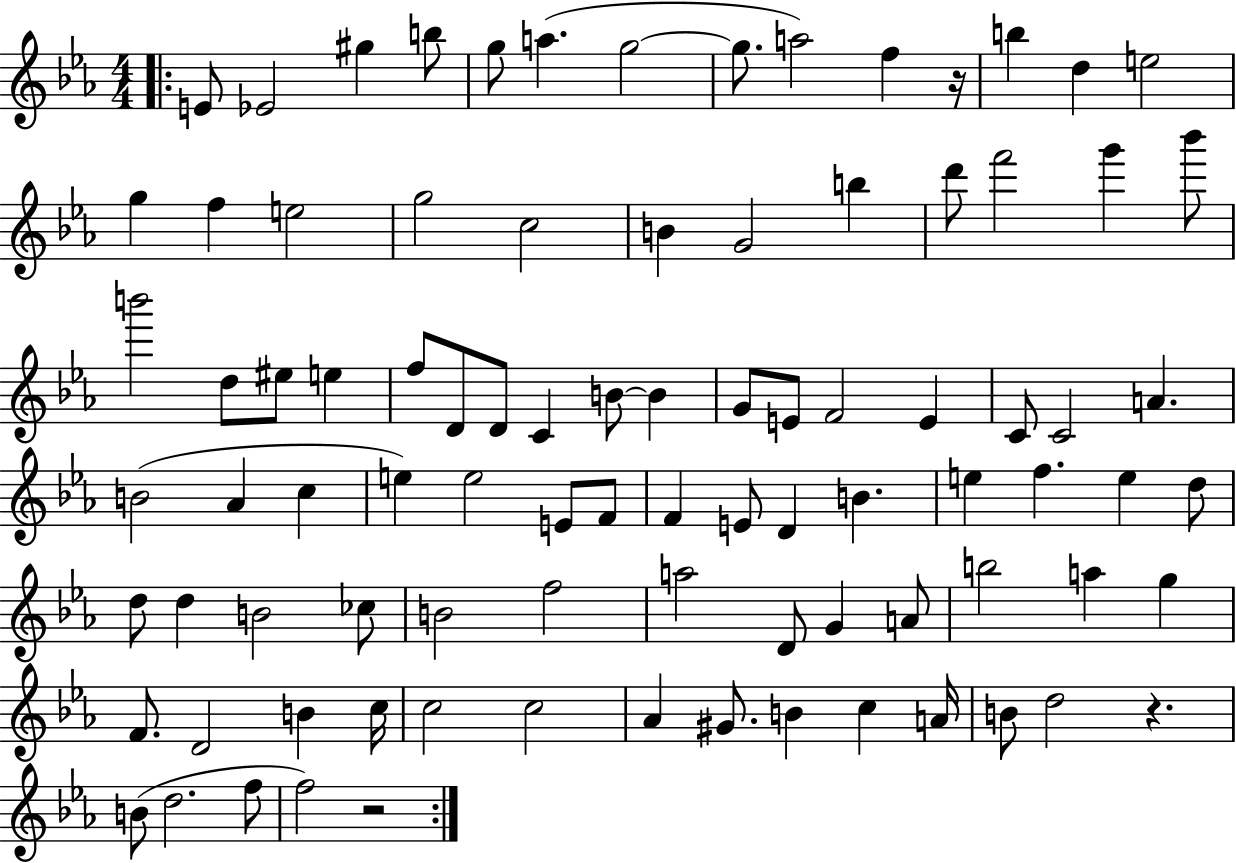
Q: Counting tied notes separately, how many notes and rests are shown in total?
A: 90